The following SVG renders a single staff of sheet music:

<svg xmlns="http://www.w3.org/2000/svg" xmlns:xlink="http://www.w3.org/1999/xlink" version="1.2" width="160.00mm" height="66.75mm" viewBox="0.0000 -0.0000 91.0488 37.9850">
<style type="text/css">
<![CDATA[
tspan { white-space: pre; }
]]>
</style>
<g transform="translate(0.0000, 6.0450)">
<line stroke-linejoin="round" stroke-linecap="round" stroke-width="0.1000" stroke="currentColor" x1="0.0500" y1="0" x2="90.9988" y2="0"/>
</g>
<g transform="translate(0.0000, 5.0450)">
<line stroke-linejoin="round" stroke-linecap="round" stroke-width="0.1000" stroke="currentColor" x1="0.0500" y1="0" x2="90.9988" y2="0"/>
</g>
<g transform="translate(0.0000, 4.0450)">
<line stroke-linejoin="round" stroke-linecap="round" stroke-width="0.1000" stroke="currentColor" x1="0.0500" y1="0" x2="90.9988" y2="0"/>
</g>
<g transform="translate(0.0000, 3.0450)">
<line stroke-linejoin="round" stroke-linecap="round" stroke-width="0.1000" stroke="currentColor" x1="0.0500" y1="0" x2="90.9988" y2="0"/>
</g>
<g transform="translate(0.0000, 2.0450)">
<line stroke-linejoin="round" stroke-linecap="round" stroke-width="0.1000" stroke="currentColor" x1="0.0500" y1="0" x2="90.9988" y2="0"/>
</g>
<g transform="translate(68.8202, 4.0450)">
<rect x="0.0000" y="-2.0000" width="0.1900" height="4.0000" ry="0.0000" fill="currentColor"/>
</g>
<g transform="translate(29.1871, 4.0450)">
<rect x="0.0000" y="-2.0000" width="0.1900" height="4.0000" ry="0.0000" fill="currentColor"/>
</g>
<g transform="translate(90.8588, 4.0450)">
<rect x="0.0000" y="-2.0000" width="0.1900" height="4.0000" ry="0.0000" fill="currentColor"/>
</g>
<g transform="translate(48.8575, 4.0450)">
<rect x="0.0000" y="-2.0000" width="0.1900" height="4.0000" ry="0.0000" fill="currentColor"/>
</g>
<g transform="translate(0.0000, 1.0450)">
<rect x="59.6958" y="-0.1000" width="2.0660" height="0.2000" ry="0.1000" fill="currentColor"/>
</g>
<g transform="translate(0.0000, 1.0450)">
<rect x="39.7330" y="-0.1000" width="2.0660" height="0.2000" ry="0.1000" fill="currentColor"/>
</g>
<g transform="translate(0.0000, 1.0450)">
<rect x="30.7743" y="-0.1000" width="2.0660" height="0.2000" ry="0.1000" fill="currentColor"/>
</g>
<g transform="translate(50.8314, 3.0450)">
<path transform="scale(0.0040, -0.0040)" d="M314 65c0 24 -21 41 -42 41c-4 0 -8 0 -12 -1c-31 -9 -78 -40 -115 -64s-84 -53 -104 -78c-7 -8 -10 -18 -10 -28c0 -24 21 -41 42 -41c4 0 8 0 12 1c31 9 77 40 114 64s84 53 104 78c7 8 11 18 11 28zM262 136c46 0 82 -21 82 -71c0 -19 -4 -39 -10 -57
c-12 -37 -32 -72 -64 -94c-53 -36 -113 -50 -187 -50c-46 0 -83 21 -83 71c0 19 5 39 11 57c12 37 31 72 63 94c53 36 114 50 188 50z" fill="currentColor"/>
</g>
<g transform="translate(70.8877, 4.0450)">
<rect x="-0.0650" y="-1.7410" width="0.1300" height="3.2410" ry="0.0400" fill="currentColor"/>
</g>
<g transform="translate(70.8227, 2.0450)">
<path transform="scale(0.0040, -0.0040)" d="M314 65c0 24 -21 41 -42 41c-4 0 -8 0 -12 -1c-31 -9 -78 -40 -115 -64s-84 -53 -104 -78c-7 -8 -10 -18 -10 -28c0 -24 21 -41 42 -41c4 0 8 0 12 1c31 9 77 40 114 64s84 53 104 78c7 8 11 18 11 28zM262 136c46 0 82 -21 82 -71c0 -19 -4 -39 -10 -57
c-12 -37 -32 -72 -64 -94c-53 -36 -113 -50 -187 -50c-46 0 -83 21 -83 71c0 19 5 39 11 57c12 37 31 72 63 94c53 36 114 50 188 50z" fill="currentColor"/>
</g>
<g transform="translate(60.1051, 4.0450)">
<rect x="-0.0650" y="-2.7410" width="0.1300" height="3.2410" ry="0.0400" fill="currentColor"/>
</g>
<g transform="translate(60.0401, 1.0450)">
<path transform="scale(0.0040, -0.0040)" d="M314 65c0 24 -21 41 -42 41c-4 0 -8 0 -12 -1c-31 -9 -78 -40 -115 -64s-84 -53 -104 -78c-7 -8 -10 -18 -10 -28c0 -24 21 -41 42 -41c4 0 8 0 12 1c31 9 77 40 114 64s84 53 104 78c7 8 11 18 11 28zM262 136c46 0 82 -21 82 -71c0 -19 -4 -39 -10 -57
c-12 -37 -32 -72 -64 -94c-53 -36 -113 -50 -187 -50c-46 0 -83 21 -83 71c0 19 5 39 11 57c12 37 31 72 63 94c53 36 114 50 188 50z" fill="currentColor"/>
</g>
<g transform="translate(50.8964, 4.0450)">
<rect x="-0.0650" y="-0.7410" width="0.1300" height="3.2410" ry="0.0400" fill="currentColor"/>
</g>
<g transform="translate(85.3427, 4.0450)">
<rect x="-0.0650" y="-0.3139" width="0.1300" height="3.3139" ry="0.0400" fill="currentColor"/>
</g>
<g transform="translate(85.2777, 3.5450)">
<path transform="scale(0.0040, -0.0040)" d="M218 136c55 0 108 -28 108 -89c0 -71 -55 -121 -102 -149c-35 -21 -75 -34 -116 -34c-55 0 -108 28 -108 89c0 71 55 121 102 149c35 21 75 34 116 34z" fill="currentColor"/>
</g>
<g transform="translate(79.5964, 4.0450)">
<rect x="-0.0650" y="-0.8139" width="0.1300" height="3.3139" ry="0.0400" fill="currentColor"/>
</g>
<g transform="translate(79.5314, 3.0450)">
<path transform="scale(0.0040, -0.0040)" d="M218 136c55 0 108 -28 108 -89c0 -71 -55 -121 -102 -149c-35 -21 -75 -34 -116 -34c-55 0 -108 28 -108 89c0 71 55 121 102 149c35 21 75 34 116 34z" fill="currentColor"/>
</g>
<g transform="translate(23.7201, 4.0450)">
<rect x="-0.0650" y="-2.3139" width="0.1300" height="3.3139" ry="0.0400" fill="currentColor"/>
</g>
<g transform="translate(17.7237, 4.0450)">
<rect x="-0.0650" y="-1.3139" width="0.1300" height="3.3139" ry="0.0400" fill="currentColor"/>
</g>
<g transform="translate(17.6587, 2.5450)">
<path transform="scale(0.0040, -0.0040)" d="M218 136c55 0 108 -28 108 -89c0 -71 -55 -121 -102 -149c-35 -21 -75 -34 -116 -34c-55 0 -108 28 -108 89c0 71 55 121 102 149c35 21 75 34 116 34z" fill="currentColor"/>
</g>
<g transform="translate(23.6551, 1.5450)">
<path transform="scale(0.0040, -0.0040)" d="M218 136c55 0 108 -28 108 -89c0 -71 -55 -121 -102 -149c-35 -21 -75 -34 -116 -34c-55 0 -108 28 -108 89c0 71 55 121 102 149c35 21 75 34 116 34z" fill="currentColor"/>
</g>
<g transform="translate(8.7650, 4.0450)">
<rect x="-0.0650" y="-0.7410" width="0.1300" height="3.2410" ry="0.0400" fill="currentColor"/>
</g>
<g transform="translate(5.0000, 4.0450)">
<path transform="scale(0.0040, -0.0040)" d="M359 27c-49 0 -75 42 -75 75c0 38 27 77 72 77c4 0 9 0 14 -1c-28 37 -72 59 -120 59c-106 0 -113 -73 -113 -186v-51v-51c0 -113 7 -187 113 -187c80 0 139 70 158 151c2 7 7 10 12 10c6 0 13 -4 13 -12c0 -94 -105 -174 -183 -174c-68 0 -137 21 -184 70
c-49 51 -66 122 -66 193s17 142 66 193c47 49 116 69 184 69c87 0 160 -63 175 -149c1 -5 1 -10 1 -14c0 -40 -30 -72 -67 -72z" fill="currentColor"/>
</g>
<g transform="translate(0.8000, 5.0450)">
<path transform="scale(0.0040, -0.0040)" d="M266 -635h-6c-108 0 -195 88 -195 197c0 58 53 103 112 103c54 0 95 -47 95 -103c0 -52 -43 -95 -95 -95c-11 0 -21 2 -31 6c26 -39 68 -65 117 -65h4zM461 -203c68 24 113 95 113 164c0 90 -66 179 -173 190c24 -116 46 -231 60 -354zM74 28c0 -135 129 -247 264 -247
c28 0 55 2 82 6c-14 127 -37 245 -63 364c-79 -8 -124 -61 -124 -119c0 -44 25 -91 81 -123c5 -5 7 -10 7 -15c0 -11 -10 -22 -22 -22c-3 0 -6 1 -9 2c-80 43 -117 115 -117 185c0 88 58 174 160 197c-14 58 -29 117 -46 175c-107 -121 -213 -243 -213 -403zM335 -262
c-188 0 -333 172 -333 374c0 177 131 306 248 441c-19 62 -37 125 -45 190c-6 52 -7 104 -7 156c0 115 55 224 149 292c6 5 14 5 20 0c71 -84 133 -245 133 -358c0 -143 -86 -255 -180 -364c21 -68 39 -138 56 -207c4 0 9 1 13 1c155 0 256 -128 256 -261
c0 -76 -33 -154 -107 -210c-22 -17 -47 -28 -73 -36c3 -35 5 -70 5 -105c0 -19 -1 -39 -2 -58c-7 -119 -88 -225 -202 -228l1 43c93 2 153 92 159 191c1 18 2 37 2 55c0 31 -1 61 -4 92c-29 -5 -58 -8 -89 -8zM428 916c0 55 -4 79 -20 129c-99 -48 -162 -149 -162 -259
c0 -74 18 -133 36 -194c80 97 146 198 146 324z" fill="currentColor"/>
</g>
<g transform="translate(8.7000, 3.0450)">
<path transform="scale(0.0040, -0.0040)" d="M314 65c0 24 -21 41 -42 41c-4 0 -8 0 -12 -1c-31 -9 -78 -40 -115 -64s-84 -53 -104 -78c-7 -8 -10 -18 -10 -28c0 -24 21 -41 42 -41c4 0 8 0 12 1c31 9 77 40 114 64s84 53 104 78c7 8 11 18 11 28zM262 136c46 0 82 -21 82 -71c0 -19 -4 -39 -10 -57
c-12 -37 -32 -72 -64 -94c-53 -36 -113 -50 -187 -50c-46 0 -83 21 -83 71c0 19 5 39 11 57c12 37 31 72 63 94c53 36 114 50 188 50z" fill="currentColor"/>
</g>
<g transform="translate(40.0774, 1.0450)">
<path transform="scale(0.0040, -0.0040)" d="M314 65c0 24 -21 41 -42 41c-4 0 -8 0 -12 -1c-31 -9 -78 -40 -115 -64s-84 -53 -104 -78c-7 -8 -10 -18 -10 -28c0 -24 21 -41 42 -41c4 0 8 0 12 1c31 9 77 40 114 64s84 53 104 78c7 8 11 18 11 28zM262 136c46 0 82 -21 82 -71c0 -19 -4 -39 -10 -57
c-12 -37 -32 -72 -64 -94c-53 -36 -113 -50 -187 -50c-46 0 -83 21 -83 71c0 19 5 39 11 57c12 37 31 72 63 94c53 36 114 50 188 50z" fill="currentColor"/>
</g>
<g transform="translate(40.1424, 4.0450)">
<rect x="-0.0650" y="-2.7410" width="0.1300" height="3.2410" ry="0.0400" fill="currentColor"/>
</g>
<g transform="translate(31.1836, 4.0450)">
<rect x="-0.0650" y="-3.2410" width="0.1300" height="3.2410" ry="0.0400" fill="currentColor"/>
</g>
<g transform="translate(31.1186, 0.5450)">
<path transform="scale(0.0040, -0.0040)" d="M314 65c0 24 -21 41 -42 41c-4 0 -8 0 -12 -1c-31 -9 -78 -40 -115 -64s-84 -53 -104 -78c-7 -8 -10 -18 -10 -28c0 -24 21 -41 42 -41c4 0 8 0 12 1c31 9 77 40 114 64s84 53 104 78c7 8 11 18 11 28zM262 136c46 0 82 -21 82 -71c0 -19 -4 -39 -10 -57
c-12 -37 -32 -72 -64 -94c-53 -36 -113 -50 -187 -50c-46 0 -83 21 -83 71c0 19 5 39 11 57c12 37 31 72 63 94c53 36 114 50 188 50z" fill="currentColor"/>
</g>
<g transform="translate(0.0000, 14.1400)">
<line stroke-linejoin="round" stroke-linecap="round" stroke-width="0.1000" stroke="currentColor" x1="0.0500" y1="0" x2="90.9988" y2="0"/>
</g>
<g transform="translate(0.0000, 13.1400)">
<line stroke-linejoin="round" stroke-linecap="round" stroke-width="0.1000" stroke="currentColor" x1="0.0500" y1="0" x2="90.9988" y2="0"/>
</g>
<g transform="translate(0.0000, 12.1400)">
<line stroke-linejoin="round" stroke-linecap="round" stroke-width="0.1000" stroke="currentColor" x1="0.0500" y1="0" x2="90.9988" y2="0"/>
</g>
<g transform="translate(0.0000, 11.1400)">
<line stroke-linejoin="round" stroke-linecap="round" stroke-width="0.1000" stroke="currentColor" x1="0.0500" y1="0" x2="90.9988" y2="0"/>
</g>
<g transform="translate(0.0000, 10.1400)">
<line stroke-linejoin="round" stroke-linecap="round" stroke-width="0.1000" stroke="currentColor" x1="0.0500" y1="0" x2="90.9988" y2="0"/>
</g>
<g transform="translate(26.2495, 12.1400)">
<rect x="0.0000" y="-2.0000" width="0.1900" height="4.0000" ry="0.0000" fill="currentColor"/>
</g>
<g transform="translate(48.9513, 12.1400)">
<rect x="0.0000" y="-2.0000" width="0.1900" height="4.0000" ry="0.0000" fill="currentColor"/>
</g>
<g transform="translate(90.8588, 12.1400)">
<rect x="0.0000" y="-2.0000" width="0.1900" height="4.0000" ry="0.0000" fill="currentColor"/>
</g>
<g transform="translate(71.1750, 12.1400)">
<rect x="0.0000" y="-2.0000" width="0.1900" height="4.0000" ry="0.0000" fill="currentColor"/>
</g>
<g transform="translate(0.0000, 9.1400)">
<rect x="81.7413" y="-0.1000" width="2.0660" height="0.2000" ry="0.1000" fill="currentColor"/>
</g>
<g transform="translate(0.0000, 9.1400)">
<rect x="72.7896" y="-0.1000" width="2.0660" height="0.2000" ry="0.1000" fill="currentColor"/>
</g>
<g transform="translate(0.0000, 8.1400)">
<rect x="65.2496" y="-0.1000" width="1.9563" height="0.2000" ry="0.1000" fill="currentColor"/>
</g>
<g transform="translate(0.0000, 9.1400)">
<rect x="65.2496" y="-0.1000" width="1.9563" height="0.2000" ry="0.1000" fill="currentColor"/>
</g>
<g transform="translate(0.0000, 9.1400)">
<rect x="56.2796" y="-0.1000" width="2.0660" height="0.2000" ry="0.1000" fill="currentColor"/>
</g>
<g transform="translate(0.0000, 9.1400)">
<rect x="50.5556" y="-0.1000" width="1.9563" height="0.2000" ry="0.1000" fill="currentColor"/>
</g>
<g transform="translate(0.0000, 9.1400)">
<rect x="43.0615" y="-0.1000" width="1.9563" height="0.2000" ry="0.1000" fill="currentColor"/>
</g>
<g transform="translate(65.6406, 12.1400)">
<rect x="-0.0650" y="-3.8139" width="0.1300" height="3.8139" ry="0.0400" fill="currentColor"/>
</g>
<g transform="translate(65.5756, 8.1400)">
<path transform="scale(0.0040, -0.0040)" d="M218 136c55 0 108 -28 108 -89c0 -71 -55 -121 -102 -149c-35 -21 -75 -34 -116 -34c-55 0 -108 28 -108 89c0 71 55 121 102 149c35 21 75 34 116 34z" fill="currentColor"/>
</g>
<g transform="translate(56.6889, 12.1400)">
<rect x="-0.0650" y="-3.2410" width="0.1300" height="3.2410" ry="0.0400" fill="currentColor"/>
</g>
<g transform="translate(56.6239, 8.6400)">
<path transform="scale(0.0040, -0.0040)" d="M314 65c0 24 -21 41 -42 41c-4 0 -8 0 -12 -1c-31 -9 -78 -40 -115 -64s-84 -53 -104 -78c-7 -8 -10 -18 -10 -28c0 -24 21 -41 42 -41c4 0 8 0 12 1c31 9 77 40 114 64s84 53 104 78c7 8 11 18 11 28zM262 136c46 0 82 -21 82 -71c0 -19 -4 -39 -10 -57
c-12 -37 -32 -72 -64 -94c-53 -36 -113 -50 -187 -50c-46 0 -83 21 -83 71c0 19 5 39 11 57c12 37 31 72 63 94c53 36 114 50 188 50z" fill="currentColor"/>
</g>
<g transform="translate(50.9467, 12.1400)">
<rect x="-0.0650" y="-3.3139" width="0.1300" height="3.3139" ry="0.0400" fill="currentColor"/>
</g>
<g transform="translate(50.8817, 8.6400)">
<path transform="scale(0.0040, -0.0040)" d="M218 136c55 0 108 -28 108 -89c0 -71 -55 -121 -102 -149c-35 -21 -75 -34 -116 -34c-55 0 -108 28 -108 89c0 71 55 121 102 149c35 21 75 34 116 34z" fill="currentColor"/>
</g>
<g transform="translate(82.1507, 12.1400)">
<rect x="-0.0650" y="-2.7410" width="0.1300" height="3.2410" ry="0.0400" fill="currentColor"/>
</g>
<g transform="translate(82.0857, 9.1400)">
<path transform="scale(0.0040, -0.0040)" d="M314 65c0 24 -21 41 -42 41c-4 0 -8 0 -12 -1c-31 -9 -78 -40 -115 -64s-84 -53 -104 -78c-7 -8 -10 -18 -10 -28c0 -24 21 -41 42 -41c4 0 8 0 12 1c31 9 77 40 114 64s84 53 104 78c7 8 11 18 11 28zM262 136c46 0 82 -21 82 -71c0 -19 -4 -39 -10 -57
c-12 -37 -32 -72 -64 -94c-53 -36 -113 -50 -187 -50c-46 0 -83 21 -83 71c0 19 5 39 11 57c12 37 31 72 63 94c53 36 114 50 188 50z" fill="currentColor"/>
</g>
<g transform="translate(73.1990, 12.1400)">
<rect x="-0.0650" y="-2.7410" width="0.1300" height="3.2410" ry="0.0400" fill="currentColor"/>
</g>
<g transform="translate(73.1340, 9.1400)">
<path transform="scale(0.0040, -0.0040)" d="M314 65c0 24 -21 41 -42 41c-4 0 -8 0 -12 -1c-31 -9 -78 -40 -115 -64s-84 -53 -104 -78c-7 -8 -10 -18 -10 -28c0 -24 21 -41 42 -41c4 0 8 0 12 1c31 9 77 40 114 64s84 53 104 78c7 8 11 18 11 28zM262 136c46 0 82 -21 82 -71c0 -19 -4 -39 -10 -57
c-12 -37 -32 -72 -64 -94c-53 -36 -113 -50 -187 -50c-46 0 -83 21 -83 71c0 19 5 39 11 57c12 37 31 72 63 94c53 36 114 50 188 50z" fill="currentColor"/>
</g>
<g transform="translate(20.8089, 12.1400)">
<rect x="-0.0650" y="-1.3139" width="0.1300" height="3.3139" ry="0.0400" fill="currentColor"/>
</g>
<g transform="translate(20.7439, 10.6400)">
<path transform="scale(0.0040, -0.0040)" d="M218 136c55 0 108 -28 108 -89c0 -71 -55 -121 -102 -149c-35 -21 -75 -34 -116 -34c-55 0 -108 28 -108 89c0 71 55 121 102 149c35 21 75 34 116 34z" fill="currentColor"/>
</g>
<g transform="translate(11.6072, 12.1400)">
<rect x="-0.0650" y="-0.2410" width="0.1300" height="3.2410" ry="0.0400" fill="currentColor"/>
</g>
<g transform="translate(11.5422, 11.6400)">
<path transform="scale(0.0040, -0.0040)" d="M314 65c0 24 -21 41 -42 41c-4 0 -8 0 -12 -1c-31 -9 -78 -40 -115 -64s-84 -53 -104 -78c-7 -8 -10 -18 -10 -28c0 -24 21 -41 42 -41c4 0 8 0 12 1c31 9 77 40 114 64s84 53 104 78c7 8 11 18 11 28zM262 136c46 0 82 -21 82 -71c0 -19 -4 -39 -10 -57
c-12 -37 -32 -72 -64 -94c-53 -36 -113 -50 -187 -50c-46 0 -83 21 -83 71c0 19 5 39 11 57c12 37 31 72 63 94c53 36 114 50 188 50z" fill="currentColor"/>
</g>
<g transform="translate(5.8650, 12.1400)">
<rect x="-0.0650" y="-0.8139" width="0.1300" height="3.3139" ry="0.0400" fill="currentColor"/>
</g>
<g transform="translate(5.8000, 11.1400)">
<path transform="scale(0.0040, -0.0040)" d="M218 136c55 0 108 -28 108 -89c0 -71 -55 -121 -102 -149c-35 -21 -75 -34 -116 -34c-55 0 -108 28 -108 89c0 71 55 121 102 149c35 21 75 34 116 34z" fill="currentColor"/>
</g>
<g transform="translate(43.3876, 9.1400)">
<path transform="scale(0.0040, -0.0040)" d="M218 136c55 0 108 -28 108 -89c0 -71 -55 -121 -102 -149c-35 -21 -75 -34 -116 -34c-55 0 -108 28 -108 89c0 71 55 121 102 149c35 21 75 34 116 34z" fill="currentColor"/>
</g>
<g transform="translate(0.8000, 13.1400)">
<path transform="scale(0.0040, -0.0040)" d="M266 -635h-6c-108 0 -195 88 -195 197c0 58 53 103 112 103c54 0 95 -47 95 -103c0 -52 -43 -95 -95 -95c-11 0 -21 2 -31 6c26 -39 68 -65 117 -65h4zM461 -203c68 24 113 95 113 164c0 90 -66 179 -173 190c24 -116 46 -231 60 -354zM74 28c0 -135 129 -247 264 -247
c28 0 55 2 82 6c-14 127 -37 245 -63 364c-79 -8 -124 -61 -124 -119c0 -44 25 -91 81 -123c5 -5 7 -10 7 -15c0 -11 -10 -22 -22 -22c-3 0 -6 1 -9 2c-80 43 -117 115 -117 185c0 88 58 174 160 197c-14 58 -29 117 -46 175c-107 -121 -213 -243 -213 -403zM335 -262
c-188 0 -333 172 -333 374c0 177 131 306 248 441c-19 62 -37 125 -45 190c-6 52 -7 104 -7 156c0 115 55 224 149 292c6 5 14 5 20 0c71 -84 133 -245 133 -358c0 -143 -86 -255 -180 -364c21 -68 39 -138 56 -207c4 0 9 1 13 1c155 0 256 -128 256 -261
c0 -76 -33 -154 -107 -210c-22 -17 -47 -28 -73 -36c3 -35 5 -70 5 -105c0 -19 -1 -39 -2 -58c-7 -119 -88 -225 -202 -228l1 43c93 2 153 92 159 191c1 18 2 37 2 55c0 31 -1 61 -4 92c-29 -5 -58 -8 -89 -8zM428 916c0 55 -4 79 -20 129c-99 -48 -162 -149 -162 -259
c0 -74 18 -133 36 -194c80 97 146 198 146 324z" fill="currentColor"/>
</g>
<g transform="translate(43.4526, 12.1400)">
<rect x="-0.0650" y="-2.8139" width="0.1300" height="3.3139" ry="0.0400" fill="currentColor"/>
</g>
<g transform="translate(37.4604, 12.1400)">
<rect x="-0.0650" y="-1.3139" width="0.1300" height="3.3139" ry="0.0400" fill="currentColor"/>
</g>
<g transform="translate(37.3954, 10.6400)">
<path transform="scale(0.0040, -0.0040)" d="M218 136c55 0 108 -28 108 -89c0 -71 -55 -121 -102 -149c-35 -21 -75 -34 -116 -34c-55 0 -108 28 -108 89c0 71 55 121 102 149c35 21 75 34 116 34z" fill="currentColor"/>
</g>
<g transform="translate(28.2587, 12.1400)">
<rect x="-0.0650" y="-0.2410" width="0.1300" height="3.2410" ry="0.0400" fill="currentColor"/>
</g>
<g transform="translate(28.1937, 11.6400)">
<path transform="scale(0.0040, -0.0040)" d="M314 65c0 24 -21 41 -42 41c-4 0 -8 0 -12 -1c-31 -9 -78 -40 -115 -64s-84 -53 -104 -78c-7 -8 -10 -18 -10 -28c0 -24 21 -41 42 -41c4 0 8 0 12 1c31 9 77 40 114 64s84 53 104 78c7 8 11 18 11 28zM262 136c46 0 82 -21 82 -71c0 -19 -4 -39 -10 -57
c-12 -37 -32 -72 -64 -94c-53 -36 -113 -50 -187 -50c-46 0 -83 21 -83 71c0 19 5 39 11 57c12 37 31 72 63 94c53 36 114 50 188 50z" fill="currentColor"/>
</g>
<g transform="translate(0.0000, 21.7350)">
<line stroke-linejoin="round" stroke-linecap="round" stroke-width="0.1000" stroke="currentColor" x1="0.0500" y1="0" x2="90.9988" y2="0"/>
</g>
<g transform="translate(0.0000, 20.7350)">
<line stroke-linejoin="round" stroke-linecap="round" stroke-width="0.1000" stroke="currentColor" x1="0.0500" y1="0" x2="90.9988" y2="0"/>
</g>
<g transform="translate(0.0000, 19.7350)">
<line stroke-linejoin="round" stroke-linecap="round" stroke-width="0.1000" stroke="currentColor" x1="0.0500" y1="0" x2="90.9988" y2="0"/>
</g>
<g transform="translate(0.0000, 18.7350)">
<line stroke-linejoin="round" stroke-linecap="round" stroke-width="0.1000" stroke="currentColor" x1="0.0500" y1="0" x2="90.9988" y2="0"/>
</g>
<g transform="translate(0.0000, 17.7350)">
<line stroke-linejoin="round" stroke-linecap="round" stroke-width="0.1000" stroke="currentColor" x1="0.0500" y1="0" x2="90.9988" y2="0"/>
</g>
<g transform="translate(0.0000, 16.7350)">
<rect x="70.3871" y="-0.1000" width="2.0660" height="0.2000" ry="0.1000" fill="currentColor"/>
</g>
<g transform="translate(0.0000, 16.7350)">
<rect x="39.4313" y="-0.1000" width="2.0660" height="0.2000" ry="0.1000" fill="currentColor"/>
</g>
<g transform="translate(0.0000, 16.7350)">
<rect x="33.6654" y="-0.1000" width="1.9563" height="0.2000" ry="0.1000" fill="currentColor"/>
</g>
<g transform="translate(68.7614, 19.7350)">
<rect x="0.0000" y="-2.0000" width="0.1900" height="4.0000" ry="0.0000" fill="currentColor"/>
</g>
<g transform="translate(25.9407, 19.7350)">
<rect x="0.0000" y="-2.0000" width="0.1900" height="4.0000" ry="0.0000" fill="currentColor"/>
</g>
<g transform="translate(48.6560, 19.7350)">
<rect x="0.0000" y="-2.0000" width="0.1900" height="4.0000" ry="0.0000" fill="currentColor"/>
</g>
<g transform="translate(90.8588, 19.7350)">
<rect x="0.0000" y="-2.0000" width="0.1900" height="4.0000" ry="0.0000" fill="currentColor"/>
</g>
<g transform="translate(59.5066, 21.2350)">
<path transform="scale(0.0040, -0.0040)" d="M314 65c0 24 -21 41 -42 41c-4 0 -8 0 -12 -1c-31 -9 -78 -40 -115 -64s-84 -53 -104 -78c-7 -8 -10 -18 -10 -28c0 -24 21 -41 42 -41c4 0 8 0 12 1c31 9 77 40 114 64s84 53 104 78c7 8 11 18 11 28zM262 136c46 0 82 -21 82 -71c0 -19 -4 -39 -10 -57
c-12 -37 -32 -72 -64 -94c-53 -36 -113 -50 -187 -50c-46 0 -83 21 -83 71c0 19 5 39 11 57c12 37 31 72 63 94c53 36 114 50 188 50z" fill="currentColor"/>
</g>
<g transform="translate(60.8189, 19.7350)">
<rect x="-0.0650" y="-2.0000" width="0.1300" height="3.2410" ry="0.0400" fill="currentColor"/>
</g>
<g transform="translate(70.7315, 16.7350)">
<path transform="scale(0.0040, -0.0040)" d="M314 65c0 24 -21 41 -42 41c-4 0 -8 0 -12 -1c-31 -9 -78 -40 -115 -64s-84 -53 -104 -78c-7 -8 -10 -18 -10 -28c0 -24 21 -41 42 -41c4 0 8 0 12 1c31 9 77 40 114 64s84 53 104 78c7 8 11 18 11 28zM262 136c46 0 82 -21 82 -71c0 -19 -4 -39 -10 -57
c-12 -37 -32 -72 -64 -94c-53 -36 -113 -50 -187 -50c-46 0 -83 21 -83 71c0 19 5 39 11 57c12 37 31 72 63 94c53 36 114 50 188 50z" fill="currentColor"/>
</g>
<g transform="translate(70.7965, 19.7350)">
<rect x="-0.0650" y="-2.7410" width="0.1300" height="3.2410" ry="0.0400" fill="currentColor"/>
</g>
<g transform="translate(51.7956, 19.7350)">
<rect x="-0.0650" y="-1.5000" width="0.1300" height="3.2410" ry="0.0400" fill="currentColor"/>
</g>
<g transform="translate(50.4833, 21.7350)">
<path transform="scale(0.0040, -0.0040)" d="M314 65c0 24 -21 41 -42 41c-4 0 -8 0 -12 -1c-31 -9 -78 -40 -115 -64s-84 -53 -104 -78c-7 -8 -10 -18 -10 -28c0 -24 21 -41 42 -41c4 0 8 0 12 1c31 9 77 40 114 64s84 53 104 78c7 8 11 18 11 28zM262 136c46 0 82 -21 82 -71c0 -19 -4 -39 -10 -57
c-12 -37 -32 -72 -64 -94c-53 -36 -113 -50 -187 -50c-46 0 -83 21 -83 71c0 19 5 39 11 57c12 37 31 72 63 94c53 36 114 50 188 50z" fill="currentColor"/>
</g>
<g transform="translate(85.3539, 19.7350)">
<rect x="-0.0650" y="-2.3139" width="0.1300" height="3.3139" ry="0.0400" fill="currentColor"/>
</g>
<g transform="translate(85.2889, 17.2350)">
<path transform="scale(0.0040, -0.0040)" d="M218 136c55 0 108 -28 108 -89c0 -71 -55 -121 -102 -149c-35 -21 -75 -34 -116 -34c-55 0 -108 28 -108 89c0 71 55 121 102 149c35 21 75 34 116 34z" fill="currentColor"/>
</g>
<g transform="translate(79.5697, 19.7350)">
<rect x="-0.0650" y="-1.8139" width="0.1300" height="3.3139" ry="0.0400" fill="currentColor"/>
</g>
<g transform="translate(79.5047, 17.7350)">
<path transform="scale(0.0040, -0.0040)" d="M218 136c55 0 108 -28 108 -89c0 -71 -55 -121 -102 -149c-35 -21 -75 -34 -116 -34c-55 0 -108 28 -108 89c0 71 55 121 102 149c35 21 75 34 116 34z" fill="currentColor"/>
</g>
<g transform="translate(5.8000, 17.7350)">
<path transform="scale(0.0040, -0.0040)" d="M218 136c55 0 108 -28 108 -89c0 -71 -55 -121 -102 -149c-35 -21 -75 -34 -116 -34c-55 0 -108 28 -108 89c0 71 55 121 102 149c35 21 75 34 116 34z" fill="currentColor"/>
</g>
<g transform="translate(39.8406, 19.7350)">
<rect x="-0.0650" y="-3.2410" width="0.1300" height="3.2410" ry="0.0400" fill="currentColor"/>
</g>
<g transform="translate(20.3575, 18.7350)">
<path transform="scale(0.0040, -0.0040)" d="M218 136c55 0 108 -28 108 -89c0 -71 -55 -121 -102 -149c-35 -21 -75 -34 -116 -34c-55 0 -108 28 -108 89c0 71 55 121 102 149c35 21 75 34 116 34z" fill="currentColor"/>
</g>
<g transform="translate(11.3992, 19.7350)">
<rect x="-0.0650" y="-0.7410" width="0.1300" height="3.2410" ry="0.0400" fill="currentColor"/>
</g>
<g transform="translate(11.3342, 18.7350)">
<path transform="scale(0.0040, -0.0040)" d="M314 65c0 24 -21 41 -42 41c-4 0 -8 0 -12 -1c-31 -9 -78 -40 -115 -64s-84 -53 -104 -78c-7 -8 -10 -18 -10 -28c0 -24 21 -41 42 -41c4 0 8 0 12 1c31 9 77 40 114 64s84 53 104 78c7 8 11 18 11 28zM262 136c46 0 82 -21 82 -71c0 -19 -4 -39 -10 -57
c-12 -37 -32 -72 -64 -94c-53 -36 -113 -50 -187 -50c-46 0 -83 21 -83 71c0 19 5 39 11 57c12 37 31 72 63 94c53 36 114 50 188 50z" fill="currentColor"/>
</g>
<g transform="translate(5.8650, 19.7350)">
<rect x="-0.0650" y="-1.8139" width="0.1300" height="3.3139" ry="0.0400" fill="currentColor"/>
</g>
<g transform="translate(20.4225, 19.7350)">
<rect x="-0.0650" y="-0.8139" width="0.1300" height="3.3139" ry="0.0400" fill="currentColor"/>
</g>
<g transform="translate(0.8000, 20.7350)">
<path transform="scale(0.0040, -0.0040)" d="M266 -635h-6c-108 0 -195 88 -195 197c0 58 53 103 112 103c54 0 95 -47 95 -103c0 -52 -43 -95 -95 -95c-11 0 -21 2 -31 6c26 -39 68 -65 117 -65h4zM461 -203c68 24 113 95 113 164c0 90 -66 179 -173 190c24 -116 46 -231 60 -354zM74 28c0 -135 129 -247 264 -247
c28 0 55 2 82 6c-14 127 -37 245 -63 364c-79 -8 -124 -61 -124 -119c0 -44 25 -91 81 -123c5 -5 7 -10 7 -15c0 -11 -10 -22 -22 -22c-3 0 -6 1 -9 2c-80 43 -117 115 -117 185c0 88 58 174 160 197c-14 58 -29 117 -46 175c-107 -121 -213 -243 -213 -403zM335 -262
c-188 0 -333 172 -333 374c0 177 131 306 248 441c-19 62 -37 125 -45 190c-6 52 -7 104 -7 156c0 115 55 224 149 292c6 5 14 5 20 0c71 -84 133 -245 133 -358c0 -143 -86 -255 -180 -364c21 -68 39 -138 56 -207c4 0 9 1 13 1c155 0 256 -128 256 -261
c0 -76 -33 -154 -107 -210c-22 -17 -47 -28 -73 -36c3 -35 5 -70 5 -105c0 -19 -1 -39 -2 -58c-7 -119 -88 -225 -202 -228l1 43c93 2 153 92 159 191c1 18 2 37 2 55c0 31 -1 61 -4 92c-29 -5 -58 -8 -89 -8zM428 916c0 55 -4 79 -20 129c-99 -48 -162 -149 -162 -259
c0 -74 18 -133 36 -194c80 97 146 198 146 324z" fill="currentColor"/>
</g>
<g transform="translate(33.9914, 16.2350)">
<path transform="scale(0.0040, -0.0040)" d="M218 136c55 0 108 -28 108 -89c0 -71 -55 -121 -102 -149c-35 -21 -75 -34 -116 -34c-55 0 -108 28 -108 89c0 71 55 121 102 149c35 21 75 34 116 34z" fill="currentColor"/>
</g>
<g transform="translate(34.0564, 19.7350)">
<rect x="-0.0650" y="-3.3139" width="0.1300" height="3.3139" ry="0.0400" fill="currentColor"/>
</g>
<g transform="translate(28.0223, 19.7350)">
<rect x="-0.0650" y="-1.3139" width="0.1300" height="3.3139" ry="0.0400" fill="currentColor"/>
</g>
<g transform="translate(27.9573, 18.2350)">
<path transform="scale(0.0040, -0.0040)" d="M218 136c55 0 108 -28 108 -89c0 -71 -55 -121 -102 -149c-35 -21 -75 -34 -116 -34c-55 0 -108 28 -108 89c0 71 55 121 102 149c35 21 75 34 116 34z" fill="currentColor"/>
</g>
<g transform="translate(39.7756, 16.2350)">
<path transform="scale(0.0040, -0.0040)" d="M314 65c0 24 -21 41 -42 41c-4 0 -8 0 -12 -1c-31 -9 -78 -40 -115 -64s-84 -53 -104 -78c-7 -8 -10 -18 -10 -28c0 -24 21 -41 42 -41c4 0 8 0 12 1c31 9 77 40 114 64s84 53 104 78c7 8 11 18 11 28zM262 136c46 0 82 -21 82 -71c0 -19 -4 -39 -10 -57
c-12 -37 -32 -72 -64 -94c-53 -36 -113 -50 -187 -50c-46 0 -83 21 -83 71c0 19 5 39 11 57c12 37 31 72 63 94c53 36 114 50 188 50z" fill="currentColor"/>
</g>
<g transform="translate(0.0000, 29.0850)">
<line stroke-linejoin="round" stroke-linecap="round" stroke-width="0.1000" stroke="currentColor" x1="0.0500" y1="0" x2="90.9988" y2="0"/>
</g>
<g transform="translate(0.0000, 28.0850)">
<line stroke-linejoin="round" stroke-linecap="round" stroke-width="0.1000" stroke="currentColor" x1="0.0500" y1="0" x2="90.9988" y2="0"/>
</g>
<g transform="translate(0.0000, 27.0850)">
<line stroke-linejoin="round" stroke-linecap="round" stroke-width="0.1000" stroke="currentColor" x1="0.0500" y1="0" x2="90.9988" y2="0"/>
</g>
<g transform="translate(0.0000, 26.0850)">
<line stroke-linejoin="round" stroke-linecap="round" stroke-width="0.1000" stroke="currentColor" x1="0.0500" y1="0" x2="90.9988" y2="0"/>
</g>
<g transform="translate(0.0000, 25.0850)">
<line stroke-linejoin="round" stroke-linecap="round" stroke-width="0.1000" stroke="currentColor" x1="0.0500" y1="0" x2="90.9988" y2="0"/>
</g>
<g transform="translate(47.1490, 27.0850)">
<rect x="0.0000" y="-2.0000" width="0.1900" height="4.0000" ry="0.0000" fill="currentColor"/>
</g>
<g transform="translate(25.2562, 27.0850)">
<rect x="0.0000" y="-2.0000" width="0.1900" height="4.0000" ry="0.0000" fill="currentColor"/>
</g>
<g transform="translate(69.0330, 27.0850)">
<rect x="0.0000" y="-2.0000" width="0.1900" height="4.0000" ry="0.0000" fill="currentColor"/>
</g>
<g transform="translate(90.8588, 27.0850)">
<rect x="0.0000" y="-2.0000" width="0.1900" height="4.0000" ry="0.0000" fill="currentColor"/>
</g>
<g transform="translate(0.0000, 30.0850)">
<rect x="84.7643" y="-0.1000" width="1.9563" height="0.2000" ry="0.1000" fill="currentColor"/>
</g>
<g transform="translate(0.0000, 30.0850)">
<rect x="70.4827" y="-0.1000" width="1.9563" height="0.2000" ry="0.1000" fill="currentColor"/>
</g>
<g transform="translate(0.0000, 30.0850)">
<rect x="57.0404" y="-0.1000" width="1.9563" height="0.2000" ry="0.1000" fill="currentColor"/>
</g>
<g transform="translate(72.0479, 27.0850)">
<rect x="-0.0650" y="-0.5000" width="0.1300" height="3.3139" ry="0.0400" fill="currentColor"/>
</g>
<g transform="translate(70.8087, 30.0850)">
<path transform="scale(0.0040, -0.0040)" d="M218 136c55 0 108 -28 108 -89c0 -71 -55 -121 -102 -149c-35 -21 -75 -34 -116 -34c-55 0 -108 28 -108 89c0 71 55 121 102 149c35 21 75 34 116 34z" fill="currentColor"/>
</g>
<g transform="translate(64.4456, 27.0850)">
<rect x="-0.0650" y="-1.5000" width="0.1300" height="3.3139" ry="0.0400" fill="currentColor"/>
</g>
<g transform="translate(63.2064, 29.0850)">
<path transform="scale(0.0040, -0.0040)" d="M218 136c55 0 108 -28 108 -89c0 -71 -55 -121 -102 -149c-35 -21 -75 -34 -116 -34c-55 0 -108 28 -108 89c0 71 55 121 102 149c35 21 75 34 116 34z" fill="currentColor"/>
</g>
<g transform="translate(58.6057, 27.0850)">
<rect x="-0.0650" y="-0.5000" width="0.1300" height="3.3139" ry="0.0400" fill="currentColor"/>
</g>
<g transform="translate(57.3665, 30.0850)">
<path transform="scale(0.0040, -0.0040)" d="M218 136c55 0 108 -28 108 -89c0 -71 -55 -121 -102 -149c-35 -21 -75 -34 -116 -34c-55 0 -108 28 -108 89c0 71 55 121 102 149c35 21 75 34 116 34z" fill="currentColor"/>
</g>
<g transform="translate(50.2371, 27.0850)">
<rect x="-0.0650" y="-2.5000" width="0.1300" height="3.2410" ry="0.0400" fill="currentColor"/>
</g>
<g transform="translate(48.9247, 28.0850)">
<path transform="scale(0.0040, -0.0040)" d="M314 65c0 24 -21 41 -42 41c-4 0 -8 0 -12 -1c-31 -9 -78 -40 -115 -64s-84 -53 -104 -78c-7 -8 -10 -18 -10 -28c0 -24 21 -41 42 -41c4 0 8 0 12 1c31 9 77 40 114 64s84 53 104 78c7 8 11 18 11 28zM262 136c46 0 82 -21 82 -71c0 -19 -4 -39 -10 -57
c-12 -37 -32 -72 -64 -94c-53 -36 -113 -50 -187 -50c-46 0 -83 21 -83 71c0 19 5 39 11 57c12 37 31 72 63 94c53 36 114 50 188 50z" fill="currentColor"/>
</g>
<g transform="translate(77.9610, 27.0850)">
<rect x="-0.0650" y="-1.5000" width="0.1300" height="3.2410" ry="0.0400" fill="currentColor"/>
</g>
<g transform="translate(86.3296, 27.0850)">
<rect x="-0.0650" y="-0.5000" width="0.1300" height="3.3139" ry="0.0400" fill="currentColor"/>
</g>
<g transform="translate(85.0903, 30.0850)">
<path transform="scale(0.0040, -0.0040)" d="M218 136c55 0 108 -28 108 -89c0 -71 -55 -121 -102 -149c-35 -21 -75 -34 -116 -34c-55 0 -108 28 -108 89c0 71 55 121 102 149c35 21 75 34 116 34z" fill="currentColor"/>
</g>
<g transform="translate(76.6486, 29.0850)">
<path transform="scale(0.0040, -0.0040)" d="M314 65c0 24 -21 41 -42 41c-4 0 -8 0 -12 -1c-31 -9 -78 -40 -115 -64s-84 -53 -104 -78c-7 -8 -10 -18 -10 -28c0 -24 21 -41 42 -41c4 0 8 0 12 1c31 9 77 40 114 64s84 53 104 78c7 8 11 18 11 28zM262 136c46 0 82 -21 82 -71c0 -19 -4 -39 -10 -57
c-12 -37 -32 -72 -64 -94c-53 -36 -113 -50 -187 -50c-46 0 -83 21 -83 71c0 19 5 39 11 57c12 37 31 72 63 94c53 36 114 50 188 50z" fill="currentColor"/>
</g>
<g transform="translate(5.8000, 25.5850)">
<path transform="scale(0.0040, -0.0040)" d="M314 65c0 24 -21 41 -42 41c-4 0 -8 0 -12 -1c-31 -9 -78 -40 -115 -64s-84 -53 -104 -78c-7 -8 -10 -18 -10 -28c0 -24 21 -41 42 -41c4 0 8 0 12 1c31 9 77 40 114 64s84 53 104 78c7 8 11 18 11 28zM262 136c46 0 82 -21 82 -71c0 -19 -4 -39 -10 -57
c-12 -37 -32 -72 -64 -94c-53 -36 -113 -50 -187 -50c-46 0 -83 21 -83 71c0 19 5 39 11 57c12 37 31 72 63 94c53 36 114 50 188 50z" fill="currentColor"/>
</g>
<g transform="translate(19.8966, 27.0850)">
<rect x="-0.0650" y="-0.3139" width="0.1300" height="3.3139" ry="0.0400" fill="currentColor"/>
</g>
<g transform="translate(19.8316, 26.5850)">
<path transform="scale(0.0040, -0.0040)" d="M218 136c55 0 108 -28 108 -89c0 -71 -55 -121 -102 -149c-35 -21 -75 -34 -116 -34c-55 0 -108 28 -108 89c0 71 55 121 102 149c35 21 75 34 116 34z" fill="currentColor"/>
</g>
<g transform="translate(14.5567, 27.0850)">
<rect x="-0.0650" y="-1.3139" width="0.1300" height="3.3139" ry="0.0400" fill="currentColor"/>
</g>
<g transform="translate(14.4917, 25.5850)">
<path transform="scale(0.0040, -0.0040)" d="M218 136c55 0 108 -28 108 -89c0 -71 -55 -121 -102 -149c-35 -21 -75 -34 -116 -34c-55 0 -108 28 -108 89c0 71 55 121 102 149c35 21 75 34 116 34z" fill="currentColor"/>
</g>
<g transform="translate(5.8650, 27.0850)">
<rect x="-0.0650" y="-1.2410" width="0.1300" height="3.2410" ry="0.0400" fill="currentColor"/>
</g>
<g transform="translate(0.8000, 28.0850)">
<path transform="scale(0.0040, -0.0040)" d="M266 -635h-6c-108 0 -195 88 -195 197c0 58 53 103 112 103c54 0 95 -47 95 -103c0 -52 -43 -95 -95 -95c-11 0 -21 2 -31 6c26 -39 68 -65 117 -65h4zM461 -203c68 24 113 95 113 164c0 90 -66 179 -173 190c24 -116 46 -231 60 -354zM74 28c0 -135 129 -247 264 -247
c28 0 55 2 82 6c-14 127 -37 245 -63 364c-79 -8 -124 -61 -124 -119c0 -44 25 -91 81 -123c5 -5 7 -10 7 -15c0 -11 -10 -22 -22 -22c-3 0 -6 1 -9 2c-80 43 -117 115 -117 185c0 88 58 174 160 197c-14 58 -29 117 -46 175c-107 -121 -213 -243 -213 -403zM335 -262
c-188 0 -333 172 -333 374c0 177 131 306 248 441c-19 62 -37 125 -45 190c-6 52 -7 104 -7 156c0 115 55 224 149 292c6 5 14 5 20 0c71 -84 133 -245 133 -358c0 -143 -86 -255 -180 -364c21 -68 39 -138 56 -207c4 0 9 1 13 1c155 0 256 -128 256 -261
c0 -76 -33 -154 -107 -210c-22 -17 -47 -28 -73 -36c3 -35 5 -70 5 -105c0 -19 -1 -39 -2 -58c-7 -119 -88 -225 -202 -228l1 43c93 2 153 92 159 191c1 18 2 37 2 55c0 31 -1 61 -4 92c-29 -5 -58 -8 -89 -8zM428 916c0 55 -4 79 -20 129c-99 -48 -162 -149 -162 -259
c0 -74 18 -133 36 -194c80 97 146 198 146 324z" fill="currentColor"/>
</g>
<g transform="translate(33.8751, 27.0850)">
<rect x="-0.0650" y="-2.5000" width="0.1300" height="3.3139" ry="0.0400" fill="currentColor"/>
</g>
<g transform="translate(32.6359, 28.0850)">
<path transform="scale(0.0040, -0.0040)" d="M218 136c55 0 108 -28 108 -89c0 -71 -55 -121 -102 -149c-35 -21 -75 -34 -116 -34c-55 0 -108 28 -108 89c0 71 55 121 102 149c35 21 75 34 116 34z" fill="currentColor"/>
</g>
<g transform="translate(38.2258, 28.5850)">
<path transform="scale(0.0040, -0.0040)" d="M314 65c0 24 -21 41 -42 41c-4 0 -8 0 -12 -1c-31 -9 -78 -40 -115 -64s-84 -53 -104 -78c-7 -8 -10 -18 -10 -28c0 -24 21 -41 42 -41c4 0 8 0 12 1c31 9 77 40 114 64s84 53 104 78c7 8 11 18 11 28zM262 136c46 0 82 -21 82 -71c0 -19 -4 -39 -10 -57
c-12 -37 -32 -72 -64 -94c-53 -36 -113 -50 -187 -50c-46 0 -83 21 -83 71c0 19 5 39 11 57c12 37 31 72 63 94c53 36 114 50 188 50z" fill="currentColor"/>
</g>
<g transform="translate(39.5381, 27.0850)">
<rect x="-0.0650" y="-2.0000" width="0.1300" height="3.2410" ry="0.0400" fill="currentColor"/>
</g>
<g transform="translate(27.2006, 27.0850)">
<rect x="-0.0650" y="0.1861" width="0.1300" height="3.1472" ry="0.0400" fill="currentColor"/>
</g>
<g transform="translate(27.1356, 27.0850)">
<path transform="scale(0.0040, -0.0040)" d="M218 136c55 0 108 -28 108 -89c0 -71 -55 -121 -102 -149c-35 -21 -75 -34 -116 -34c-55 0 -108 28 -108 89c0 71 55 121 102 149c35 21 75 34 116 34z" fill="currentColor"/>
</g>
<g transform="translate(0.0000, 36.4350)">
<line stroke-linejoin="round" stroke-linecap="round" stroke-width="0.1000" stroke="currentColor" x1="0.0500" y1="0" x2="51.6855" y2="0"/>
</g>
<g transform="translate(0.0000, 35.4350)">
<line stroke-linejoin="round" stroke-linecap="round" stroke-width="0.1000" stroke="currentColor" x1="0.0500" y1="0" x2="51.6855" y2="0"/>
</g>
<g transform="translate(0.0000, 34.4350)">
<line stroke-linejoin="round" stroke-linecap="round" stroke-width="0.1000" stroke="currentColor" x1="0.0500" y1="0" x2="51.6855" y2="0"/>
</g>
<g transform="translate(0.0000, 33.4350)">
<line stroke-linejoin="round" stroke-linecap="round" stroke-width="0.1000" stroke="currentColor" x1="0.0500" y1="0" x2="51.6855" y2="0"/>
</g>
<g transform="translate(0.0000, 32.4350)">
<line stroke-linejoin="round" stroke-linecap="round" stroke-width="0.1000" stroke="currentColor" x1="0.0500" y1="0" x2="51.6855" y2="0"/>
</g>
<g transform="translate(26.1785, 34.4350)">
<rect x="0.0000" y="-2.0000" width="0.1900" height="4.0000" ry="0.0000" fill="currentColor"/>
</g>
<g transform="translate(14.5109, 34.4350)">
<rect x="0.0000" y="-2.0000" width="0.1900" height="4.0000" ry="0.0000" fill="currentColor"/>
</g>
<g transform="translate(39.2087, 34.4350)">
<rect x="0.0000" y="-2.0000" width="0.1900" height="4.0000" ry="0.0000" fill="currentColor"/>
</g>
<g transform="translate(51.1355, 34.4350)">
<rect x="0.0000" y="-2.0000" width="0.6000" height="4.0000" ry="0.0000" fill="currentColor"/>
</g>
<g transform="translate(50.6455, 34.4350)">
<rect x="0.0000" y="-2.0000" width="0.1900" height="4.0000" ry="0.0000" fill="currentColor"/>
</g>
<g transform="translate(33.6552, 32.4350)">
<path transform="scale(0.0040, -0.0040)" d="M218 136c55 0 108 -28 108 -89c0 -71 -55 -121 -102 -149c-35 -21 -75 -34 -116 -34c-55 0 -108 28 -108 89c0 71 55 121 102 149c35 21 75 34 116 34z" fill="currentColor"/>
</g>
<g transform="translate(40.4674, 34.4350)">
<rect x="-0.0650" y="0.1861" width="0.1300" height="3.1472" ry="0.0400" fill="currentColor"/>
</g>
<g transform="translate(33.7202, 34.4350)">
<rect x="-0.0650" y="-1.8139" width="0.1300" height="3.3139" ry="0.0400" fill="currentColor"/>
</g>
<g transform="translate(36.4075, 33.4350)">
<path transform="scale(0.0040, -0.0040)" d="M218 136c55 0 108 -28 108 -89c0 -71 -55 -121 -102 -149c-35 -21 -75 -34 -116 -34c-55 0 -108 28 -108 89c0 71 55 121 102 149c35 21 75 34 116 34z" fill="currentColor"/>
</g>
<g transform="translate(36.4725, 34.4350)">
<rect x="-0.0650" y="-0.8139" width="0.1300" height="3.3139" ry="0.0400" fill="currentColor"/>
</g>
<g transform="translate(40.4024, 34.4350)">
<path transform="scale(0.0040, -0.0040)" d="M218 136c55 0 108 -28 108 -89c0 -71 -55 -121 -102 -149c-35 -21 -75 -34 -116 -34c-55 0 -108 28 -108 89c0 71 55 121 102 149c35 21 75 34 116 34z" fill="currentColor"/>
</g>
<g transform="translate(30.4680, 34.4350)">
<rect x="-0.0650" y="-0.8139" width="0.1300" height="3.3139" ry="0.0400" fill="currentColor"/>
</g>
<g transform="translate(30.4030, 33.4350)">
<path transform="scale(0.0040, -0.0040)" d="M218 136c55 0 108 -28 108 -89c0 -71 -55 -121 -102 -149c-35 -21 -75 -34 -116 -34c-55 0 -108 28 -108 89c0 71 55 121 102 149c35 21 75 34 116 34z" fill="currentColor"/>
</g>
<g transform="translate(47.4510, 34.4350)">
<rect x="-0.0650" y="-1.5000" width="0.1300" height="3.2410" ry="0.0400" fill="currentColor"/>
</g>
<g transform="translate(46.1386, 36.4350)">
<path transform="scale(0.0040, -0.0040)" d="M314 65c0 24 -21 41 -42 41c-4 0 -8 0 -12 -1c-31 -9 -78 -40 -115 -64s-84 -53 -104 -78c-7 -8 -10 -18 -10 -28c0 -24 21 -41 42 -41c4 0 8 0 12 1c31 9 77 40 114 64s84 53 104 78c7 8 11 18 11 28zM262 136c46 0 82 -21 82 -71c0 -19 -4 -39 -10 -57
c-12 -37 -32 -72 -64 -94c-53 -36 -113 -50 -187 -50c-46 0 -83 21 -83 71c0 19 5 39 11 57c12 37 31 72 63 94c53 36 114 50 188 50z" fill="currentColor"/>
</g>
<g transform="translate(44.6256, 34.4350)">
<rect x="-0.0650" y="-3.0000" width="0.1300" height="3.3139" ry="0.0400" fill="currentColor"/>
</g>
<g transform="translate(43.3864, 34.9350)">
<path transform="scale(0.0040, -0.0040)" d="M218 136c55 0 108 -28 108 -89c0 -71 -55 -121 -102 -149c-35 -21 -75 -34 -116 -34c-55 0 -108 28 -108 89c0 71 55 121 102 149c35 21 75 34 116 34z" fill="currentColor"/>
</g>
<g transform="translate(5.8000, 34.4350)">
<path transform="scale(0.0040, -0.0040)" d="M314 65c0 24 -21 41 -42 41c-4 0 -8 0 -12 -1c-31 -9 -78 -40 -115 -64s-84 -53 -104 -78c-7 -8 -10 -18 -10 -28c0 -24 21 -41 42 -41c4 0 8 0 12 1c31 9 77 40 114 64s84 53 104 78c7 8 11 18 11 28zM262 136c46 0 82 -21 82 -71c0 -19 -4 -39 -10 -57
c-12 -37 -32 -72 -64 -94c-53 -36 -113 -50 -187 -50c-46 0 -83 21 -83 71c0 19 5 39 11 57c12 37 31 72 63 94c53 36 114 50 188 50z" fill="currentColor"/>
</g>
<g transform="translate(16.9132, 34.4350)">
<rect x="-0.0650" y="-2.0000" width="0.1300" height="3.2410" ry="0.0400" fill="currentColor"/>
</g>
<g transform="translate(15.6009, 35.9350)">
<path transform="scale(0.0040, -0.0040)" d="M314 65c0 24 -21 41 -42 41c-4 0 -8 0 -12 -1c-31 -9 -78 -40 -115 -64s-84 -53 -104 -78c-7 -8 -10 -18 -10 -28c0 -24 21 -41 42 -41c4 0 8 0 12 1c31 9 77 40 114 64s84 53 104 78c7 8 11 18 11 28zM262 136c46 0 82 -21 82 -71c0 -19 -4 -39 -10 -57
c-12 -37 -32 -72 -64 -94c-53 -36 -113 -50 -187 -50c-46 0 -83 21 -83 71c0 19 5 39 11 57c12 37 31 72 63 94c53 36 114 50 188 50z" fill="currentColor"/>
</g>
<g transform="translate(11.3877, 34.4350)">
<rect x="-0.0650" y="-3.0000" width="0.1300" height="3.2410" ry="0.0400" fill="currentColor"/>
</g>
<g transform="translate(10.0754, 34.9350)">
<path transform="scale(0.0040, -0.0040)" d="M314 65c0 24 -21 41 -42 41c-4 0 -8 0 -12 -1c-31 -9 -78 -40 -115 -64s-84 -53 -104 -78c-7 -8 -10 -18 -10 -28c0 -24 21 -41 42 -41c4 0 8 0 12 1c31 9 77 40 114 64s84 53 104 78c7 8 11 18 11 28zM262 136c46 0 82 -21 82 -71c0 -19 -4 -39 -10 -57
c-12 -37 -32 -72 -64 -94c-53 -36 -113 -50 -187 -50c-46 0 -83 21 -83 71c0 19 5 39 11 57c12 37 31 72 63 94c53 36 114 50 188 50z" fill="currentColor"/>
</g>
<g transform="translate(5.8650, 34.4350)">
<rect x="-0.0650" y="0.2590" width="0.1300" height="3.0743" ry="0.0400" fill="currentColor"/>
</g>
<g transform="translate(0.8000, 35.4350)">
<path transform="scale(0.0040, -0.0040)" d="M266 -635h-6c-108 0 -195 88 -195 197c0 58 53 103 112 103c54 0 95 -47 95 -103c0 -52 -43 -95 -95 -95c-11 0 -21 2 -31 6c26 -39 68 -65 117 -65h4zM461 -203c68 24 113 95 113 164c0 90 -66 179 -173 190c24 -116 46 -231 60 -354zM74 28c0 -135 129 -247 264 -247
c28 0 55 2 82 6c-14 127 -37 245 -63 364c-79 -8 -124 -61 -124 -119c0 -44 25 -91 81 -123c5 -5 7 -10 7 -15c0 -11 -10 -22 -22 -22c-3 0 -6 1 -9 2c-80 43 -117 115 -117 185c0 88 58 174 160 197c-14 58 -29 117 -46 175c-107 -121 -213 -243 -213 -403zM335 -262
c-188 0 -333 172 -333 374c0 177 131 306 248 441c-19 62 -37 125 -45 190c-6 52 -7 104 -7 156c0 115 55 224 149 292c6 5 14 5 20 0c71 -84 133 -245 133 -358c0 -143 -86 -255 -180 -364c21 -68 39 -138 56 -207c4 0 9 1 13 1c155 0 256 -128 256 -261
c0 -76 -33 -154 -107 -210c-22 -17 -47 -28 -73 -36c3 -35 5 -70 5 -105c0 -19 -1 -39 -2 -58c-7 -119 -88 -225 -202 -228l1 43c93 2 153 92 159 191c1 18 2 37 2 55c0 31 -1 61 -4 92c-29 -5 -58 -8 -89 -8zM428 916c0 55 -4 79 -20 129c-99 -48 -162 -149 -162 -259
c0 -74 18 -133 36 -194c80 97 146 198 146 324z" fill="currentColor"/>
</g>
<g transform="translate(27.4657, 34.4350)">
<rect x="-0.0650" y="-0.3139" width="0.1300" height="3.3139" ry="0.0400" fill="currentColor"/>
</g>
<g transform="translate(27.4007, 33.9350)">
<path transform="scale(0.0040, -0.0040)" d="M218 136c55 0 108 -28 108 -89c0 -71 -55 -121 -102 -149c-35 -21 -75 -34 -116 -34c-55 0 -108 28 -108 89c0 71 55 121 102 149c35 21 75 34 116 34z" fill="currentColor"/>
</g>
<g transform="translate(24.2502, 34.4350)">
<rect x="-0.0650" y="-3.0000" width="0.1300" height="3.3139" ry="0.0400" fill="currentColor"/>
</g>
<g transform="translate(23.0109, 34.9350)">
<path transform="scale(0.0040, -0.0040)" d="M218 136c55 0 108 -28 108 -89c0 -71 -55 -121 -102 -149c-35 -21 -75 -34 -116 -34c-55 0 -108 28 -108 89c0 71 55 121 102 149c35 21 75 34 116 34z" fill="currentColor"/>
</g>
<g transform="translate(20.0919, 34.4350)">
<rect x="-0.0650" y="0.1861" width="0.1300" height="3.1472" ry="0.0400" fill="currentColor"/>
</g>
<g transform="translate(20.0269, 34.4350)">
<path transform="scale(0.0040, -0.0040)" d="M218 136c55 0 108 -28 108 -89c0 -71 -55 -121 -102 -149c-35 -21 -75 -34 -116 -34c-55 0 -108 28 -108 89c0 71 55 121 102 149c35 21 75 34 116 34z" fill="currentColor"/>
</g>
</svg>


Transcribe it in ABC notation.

X:1
T:
M:C
L:1/8
K:C
d4 e2 g2 | b4 a4 | d4 a4 | f4 d2 c2 |
d2 c4 e2 | c4 e2 a2 | b2 b4 c'2 | a4 a4 |
f2 d4 d2 | e2 b2 b4 | E4 F4 | a4 f2 g2 |
e4 e2 c2 | B2 G2 F4 | G4 C2 E2 | C2 E4 C2 |
B4 A4 | F4 B2 A2 | c2 d2 f2 d2 | B2 A2 E4 |]